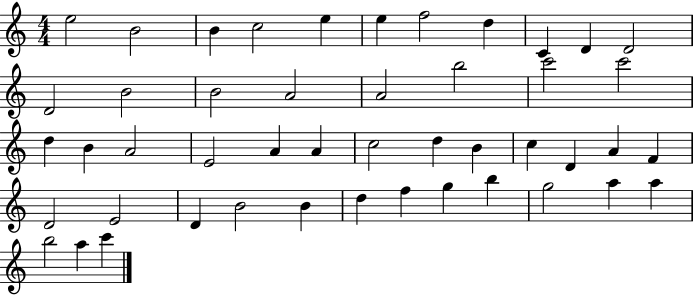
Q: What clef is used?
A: treble